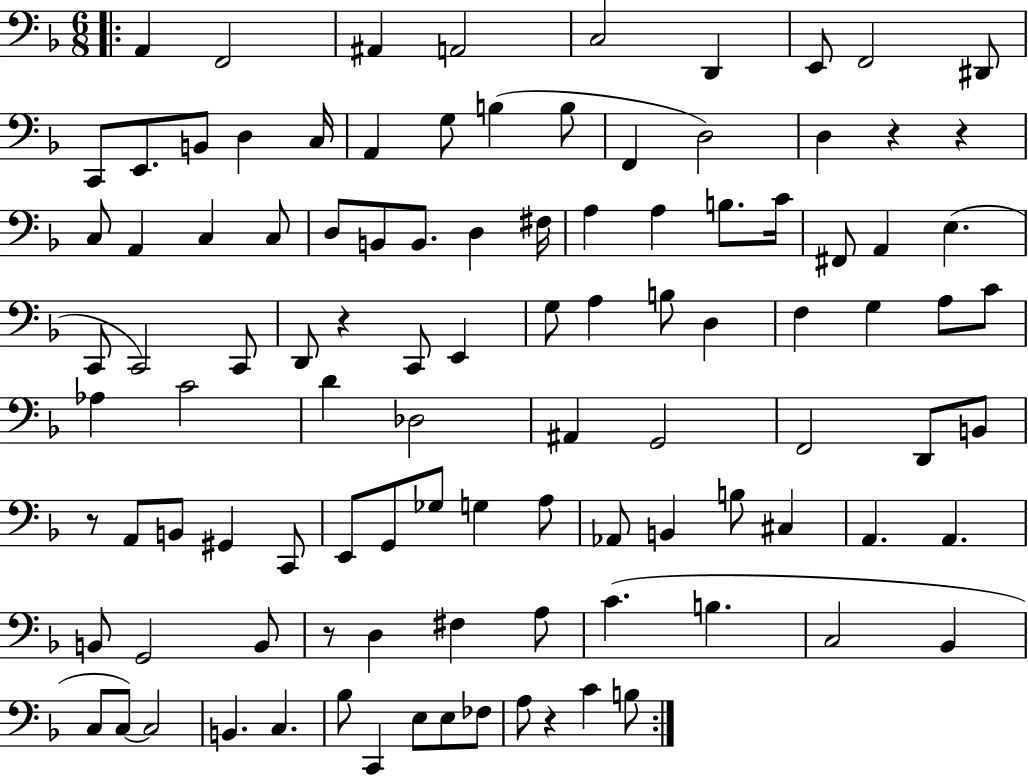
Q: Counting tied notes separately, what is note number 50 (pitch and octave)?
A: A3